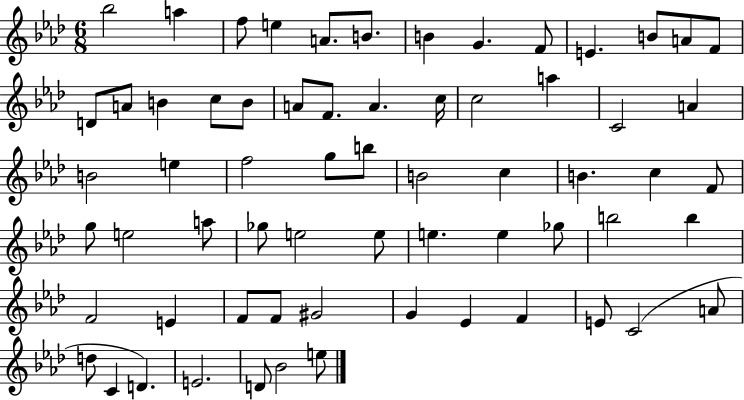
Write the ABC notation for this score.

X:1
T:
M:6/8
L:1/8
K:Ab
b4 =a2 | f =e2 =A3/2 =B3/2 | =B2 G3 F | =E3 =B =A F |
=D =A =B2 c =B | =A F3/2 =A3 c/2 | c4 =a2 | C4 =A2 |
=B4 =e2 | f4 g =b | =B4 c2 | =B3 c2 F |
g =e4 =a | _g =e4 =e | =e3 =e2 _g | =b4 =b2 |
F4 =E2 | F F ^G4 | G2 E2 F2 | =E (C4 =A |
=d C2 =D3) | =E6 | =D B4 =e |]